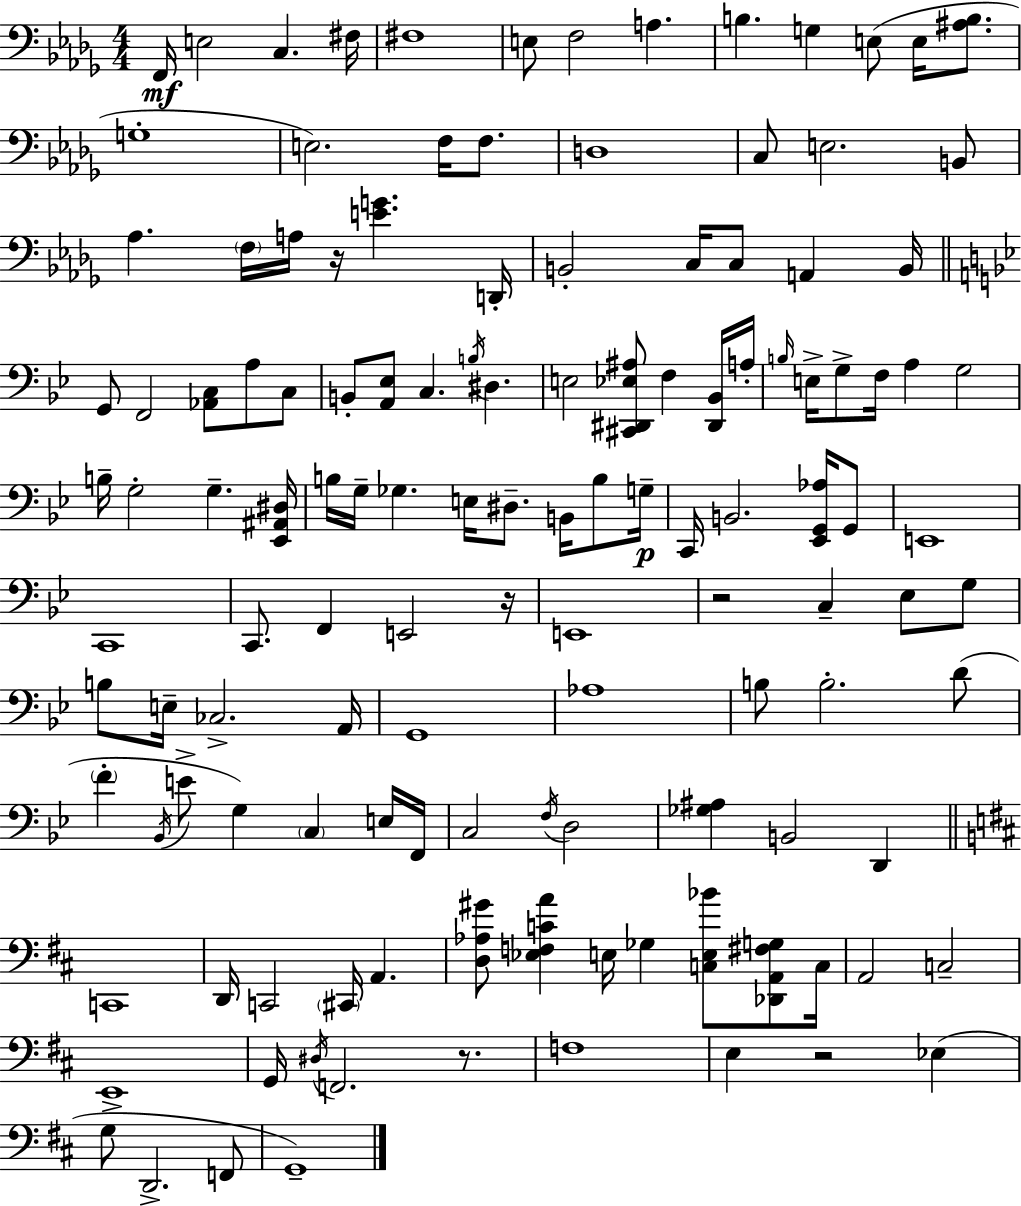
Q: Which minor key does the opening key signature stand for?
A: Bb minor